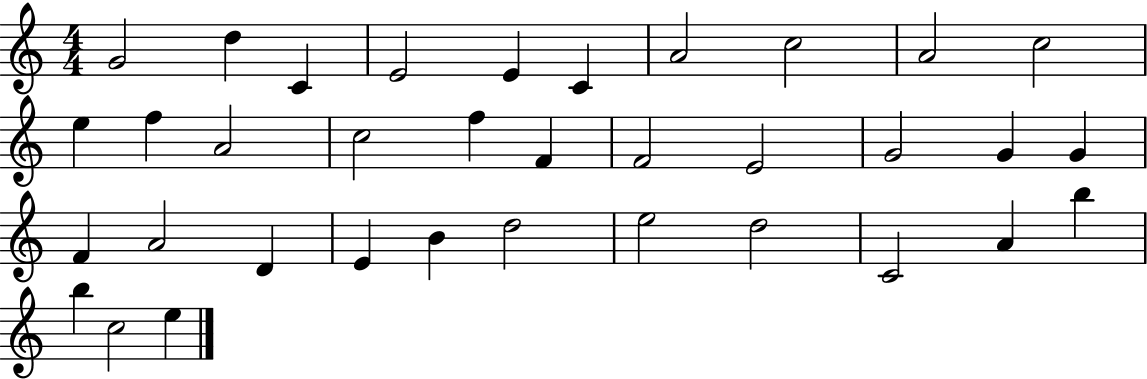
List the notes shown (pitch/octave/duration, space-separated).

G4/h D5/q C4/q E4/h E4/q C4/q A4/h C5/h A4/h C5/h E5/q F5/q A4/h C5/h F5/q F4/q F4/h E4/h G4/h G4/q G4/q F4/q A4/h D4/q E4/q B4/q D5/h E5/h D5/h C4/h A4/q B5/q B5/q C5/h E5/q